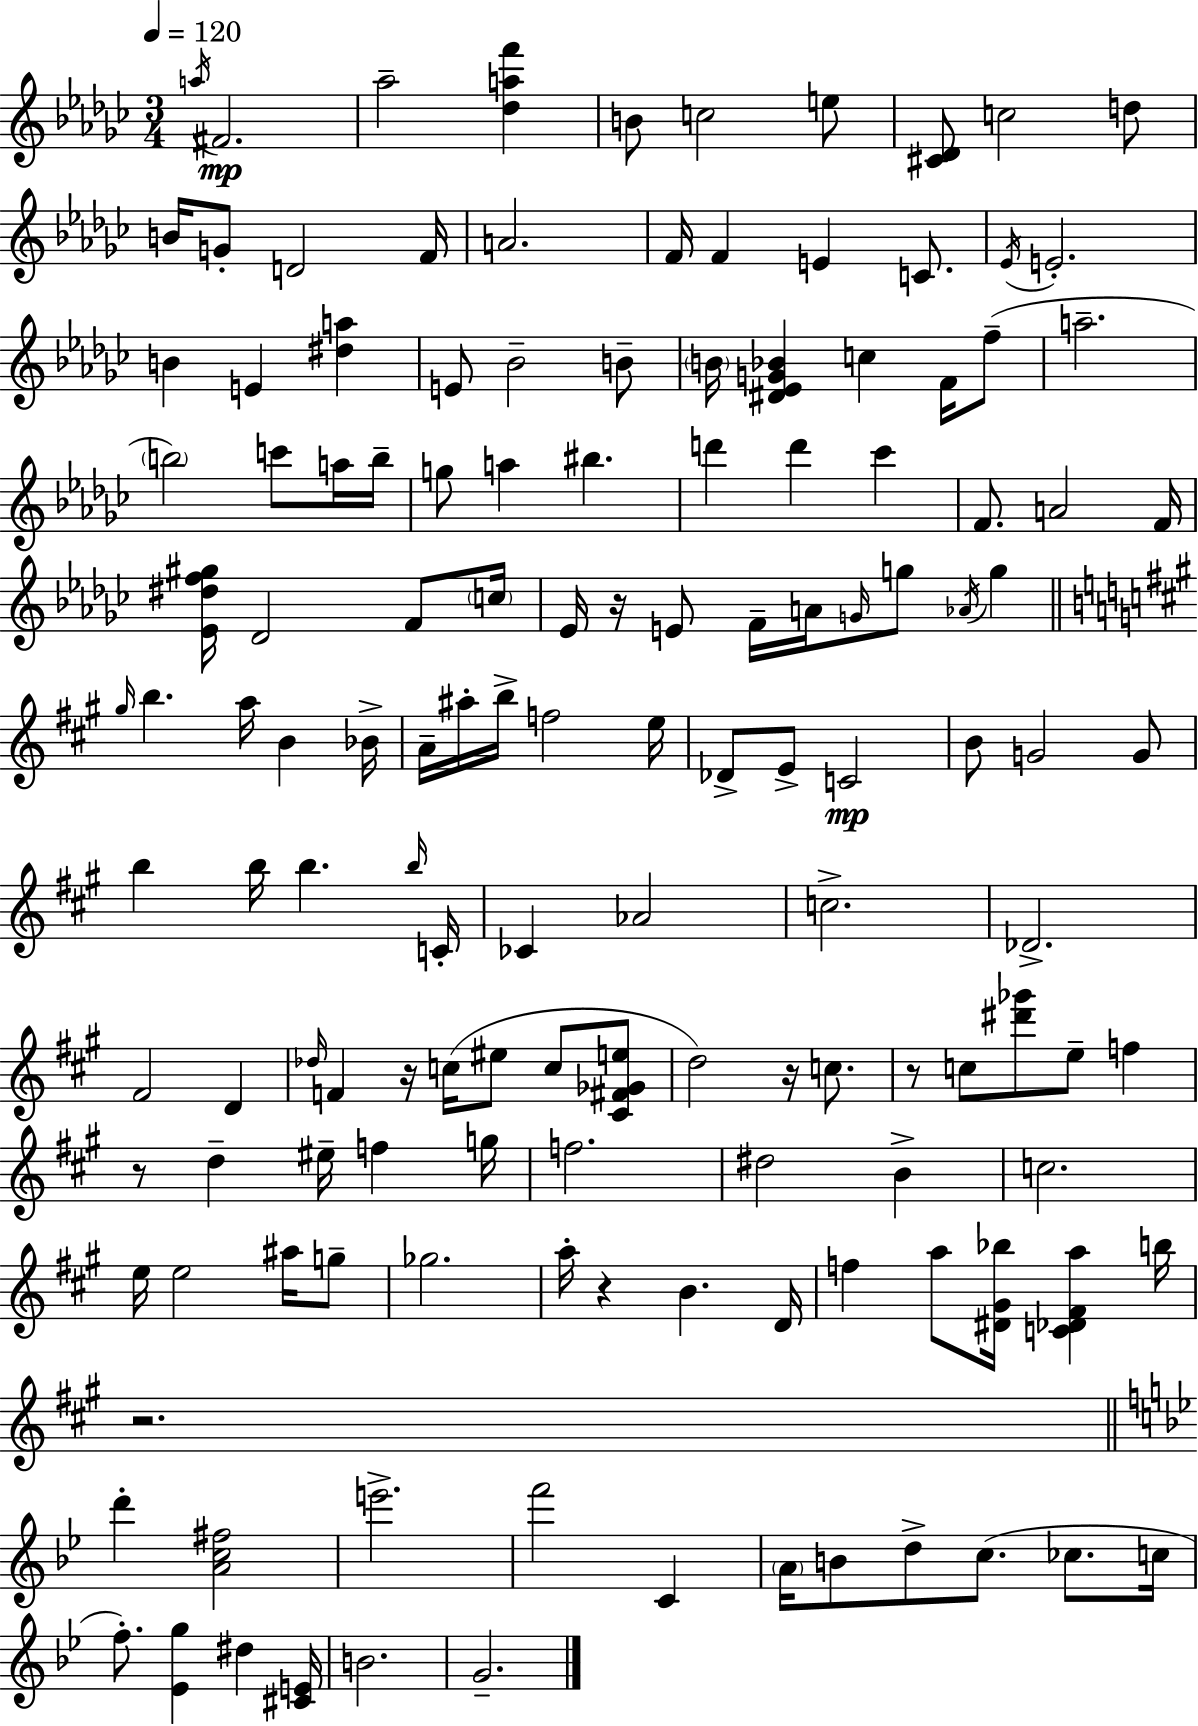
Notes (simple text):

{A5/s} F#4/h. Ab5/h [Db5,A5,F6]/q B4/e C5/h E5/e [C#4,Db4]/e C5/h D5/e B4/s G4/e D4/h F4/s A4/h. F4/s F4/q E4/q C4/e. {Eb4/s} E4/h. B4/q E4/q [D#5,A5]/q E4/e Bb4/h B4/e B4/s [D#4,Eb4,G4,Bb4]/q C5/q F4/s F5/e A5/h. B5/h C6/e A5/s B5/s G5/e A5/q B#5/q. D6/q D6/q Cb6/q F4/e. A4/h F4/s [Eb4,D#5,F5,G#5]/s Db4/h F4/e C5/s Eb4/s R/s E4/e F4/s A4/s {G4/s} G5/e {Ab4/s} G5/q {G#5/s} B5/q. A5/s B4/q Bb4/s A4/s A#5/s B5/s F5/h E5/s Db4/e E4/e C4/h B4/e G4/h G4/e B5/q B5/s B5/q. {B5/s} C4/s Cb4/q Ab4/h C5/h. Db4/h. F#4/h D4/q {Db5/s} F4/q R/s C5/s E#5/e C5/e [C#4,F#4,Gb4,E5]/e D5/h R/s C5/e. R/e C5/e [D#6,Gb6]/e E5/e F5/q R/e D5/q E#5/s F5/q G5/s F5/h. D#5/h B4/q C5/h. E5/s E5/h A#5/s G5/e Gb5/h. A5/s R/q B4/q. D4/s F5/q A5/e [D#4,G#4,Bb5]/s [C4,Db4,F#4,A5]/q B5/s R/h. D6/q [A4,C5,F#5]/h E6/h. F6/h C4/q A4/s B4/e D5/e C5/e. Cb5/e. C5/s F5/e. [Eb4,G5]/q D#5/q [C#4,E4]/s B4/h. G4/h.